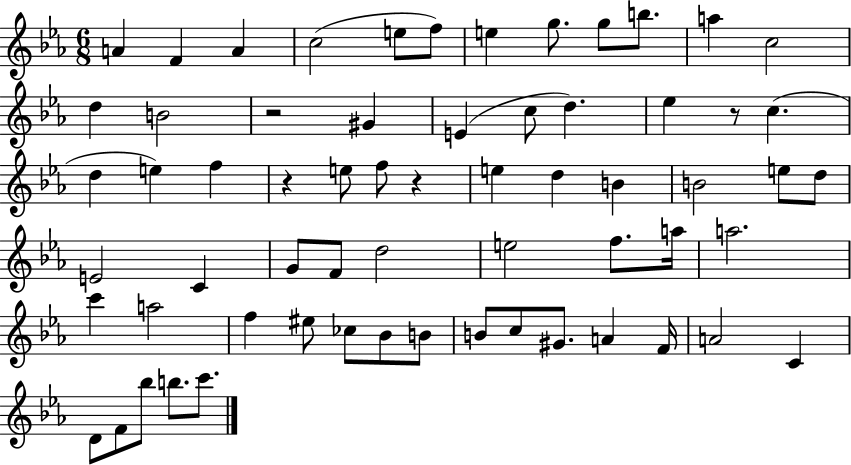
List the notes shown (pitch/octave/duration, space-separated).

A4/q F4/q A4/q C5/h E5/e F5/e E5/q G5/e. G5/e B5/e. A5/q C5/h D5/q B4/h R/h G#4/q E4/q C5/e D5/q. Eb5/q R/e C5/q. D5/q E5/q F5/q R/q E5/e F5/e R/q E5/q D5/q B4/q B4/h E5/e D5/e E4/h C4/q G4/e F4/e D5/h E5/h F5/e. A5/s A5/h. C6/q A5/h F5/q E#5/e Cb5/e Bb4/e B4/e B4/e C5/e G#4/e. A4/q F4/s A4/h C4/q D4/e F4/e Bb5/e B5/e. C6/e.